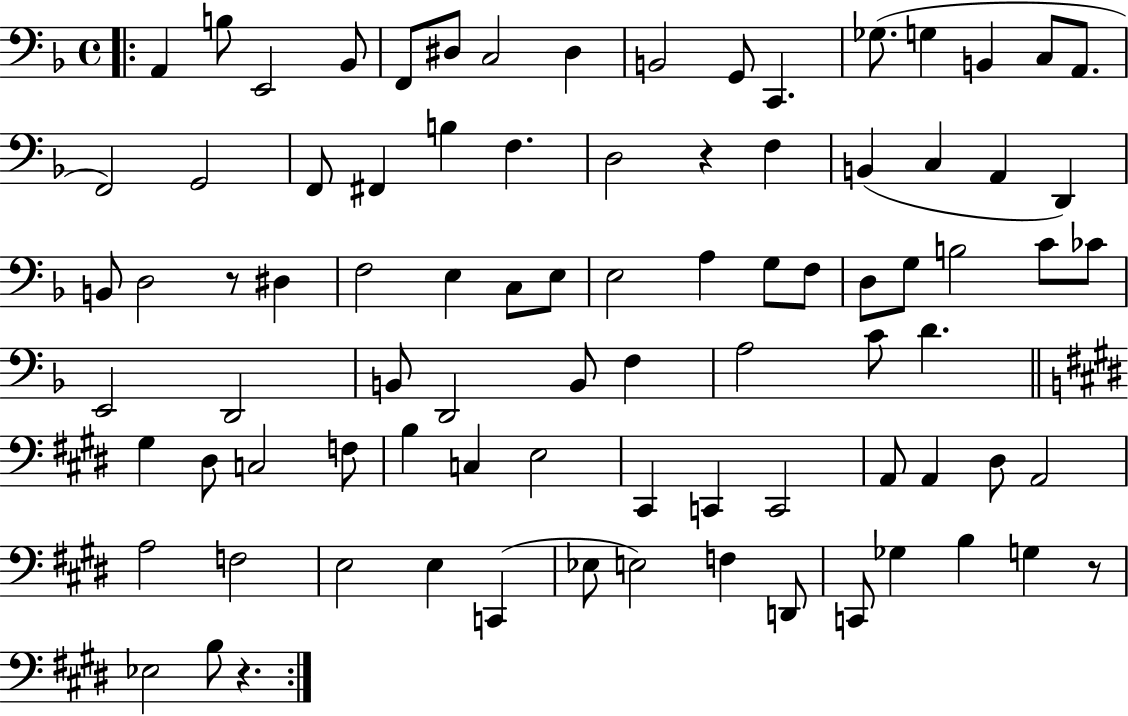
X:1
T:
M:C
L:1/8
K:F clef=bass
|: A,,2 =B, E,,4 _B,, | F,, ^D, C,4 ^D,2 | =B,,4 G,, C,,3 | (_G,3/2 =G,2 =B,,2 C, A,,3/2 |
F,,4) G,,4 | F,, ^F,,2 =B,2 =F,3 | D,4 z2 F,2 | (=B,,2 C,2 A,,2 D,,2) |
=B,, D,4 z ^D,2 | F,4 E,2 C, E, | E,4 A,2 G, F, | D, G, =B,4 C _C |
E,,4 D,,4 | =B,, D,,4 =B,, F,2 | A,4 C D3 ||
K:E clef=bass
G,2 D, =C,4 =F, | B,2 =C,2 E,4 | C,,2 =C,,2 =C,,4 | A,, A,,2 D, A,,4 |
A,4 =F,4 | E,4 E,2 (=C,,2 | _E, =E,4) =F,2 =D,, | =C,, _G,2 B,2 =G,2 z |
_E,4 B, z3 :|